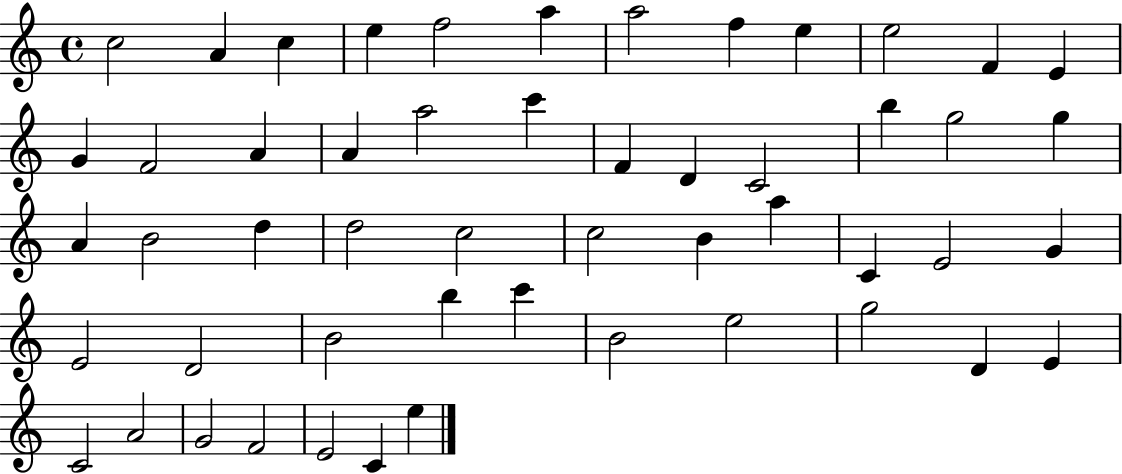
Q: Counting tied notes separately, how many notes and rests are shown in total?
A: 52